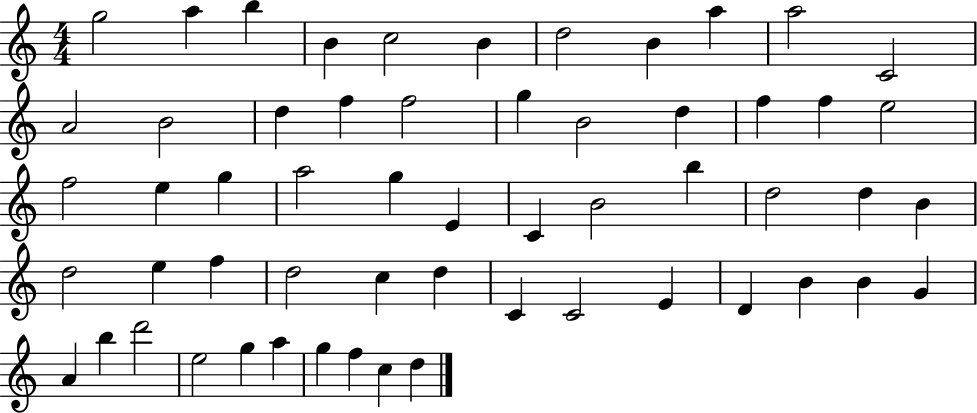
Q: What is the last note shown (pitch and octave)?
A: D5